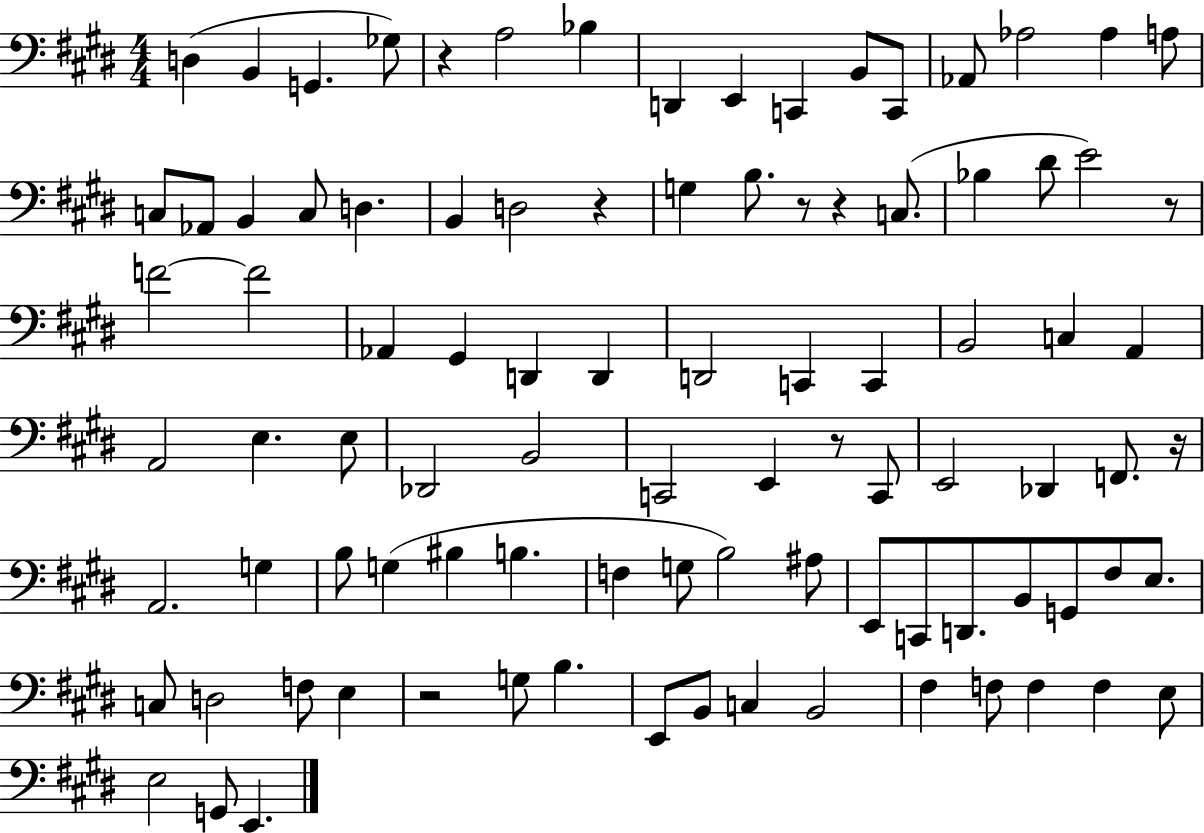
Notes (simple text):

D3/q B2/q G2/q. Gb3/e R/q A3/h Bb3/q D2/q E2/q C2/q B2/e C2/e Ab2/e Ab3/h Ab3/q A3/e C3/e Ab2/e B2/q C3/e D3/q. B2/q D3/h R/q G3/q B3/e. R/e R/q C3/e. Bb3/q D#4/e E4/h R/e F4/h F4/h Ab2/q G#2/q D2/q D2/q D2/h C2/q C2/q B2/h C3/q A2/q A2/h E3/q. E3/e Db2/h B2/h C2/h E2/q R/e C2/e E2/h Db2/q F2/e. R/s A2/h. G3/q B3/e G3/q B#3/q B3/q. F3/q G3/e B3/h A#3/e E2/e C2/e D2/e. B2/e G2/e F#3/e E3/e. C3/e D3/h F3/e E3/q R/h G3/e B3/q. E2/e B2/e C3/q B2/h F#3/q F3/e F3/q F3/q E3/e E3/h G2/e E2/q.